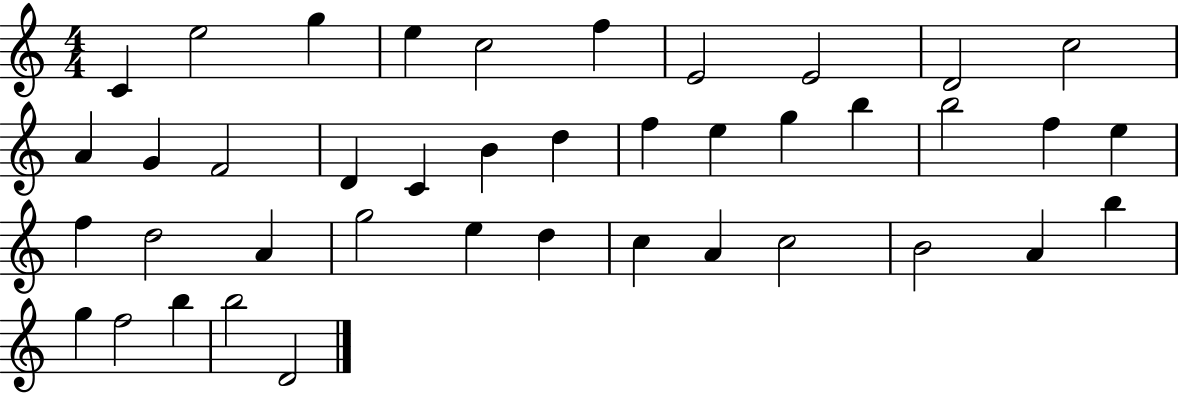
X:1
T:
M:4/4
L:1/8
K:C
C2 e4 g2 | e2 c4 f2 | E4 E4 | D4 c4 |
A2 G2 F4 | D2 C2 B2 d2 | f2 e2 g2 b2 | b4 f2 e2 |
f2 d4 A2 | g4 e2 d2 | c2 A2 c4 | B4 A2 b2 |
g2 f4 b2 | b4 D4 |]